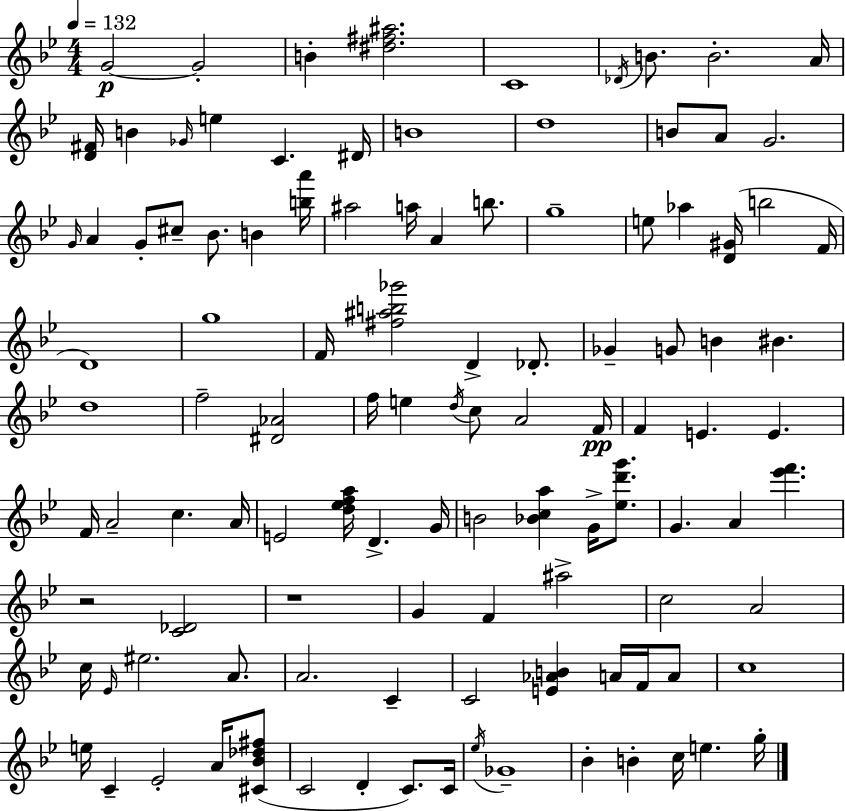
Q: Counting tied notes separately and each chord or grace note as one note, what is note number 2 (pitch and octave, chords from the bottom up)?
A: G4